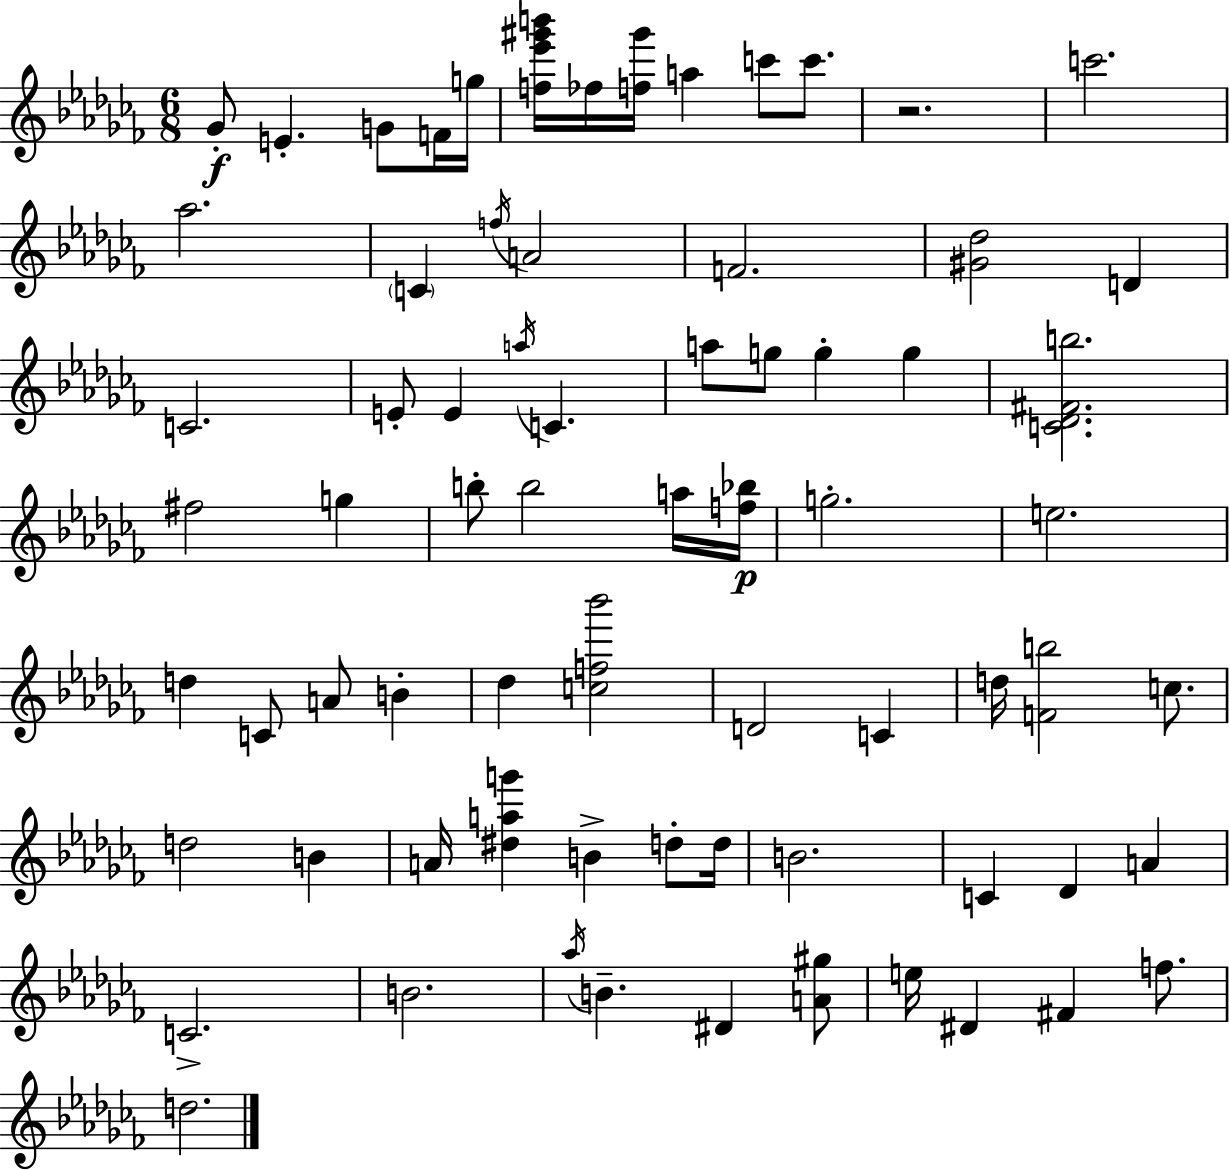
{
  \clef treble
  \numericTimeSignature
  \time 6/8
  \key aes \minor
  ges'8-.\f e'4.-. g'8 f'16 g''16 | <f'' ees''' gis''' b'''>16 fes''16 <f'' gis'''>16 a''4 c'''8 c'''8. | r2. | c'''2. | \break aes''2. | \parenthesize c'4 \acciaccatura { f''16 } a'2 | f'2. | <gis' des''>2 d'4 | \break c'2. | e'8-. e'4 \acciaccatura { a''16 } c'4. | a''8 g''8 g''4-. g''4 | <c' des' fis' b''>2. | \break fis''2 g''4 | b''8-. b''2 a''16 <f'' bes''>16\p | g''2.-. | e''2. | \break d''4 c'8 a'8 b'4-. | des''4 <c'' f'' bes'''>2 | d'2 c'4 | d''16 <f' b''>2 c''8. | \break d''2 b'4 | a'16 <dis'' a'' g'''>4 b'4-> d''8-. d''16 | b'2. | c'4 des'4 a'4 | \break c'2.-> | b'2. | \acciaccatura { aes''16 } b'4.-- dis'4 <a' gis''>8 | e''16 dis'4 fis'4 f''8. | \break d''2. | \bar "|."
}